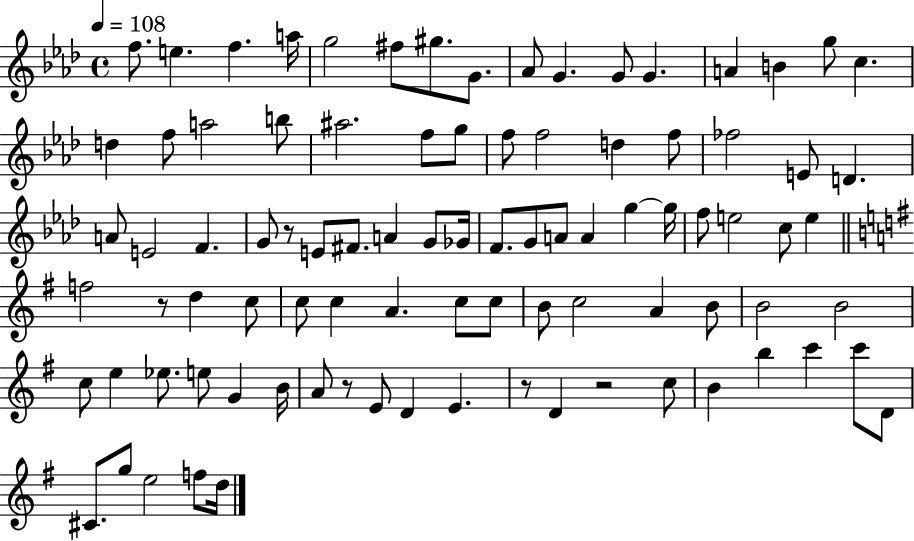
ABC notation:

X:1
T:
M:C
L:1/8
Q:1/4=108
K:Ab
f3/2 =e3 f3 =a/2 | g4 ^f ^g3/2 =G3/2 | A G3 G G3 | =A2 =B2 g c3 |
=d2 f =a4 =b | ^a6 f g | f f4 =d2 f | _f4 =E =D3 |
=A =E4 F3 | G z =E ^F3/2 =A2 G _G/2 | F3/2 G =A =A2 g2- g/2 | f =e4 c =e2 ||
K:G
=f4 z d2 c | c c2 A3 c c | B c4 A2 B | B4 B4 |
c e2 _e3/2 =e G2 B/2 | A z E D2 E3 | z D2 z4 c | B2 b2 c'2 c' D |
^C3/2 g e4 =f d/2 |]